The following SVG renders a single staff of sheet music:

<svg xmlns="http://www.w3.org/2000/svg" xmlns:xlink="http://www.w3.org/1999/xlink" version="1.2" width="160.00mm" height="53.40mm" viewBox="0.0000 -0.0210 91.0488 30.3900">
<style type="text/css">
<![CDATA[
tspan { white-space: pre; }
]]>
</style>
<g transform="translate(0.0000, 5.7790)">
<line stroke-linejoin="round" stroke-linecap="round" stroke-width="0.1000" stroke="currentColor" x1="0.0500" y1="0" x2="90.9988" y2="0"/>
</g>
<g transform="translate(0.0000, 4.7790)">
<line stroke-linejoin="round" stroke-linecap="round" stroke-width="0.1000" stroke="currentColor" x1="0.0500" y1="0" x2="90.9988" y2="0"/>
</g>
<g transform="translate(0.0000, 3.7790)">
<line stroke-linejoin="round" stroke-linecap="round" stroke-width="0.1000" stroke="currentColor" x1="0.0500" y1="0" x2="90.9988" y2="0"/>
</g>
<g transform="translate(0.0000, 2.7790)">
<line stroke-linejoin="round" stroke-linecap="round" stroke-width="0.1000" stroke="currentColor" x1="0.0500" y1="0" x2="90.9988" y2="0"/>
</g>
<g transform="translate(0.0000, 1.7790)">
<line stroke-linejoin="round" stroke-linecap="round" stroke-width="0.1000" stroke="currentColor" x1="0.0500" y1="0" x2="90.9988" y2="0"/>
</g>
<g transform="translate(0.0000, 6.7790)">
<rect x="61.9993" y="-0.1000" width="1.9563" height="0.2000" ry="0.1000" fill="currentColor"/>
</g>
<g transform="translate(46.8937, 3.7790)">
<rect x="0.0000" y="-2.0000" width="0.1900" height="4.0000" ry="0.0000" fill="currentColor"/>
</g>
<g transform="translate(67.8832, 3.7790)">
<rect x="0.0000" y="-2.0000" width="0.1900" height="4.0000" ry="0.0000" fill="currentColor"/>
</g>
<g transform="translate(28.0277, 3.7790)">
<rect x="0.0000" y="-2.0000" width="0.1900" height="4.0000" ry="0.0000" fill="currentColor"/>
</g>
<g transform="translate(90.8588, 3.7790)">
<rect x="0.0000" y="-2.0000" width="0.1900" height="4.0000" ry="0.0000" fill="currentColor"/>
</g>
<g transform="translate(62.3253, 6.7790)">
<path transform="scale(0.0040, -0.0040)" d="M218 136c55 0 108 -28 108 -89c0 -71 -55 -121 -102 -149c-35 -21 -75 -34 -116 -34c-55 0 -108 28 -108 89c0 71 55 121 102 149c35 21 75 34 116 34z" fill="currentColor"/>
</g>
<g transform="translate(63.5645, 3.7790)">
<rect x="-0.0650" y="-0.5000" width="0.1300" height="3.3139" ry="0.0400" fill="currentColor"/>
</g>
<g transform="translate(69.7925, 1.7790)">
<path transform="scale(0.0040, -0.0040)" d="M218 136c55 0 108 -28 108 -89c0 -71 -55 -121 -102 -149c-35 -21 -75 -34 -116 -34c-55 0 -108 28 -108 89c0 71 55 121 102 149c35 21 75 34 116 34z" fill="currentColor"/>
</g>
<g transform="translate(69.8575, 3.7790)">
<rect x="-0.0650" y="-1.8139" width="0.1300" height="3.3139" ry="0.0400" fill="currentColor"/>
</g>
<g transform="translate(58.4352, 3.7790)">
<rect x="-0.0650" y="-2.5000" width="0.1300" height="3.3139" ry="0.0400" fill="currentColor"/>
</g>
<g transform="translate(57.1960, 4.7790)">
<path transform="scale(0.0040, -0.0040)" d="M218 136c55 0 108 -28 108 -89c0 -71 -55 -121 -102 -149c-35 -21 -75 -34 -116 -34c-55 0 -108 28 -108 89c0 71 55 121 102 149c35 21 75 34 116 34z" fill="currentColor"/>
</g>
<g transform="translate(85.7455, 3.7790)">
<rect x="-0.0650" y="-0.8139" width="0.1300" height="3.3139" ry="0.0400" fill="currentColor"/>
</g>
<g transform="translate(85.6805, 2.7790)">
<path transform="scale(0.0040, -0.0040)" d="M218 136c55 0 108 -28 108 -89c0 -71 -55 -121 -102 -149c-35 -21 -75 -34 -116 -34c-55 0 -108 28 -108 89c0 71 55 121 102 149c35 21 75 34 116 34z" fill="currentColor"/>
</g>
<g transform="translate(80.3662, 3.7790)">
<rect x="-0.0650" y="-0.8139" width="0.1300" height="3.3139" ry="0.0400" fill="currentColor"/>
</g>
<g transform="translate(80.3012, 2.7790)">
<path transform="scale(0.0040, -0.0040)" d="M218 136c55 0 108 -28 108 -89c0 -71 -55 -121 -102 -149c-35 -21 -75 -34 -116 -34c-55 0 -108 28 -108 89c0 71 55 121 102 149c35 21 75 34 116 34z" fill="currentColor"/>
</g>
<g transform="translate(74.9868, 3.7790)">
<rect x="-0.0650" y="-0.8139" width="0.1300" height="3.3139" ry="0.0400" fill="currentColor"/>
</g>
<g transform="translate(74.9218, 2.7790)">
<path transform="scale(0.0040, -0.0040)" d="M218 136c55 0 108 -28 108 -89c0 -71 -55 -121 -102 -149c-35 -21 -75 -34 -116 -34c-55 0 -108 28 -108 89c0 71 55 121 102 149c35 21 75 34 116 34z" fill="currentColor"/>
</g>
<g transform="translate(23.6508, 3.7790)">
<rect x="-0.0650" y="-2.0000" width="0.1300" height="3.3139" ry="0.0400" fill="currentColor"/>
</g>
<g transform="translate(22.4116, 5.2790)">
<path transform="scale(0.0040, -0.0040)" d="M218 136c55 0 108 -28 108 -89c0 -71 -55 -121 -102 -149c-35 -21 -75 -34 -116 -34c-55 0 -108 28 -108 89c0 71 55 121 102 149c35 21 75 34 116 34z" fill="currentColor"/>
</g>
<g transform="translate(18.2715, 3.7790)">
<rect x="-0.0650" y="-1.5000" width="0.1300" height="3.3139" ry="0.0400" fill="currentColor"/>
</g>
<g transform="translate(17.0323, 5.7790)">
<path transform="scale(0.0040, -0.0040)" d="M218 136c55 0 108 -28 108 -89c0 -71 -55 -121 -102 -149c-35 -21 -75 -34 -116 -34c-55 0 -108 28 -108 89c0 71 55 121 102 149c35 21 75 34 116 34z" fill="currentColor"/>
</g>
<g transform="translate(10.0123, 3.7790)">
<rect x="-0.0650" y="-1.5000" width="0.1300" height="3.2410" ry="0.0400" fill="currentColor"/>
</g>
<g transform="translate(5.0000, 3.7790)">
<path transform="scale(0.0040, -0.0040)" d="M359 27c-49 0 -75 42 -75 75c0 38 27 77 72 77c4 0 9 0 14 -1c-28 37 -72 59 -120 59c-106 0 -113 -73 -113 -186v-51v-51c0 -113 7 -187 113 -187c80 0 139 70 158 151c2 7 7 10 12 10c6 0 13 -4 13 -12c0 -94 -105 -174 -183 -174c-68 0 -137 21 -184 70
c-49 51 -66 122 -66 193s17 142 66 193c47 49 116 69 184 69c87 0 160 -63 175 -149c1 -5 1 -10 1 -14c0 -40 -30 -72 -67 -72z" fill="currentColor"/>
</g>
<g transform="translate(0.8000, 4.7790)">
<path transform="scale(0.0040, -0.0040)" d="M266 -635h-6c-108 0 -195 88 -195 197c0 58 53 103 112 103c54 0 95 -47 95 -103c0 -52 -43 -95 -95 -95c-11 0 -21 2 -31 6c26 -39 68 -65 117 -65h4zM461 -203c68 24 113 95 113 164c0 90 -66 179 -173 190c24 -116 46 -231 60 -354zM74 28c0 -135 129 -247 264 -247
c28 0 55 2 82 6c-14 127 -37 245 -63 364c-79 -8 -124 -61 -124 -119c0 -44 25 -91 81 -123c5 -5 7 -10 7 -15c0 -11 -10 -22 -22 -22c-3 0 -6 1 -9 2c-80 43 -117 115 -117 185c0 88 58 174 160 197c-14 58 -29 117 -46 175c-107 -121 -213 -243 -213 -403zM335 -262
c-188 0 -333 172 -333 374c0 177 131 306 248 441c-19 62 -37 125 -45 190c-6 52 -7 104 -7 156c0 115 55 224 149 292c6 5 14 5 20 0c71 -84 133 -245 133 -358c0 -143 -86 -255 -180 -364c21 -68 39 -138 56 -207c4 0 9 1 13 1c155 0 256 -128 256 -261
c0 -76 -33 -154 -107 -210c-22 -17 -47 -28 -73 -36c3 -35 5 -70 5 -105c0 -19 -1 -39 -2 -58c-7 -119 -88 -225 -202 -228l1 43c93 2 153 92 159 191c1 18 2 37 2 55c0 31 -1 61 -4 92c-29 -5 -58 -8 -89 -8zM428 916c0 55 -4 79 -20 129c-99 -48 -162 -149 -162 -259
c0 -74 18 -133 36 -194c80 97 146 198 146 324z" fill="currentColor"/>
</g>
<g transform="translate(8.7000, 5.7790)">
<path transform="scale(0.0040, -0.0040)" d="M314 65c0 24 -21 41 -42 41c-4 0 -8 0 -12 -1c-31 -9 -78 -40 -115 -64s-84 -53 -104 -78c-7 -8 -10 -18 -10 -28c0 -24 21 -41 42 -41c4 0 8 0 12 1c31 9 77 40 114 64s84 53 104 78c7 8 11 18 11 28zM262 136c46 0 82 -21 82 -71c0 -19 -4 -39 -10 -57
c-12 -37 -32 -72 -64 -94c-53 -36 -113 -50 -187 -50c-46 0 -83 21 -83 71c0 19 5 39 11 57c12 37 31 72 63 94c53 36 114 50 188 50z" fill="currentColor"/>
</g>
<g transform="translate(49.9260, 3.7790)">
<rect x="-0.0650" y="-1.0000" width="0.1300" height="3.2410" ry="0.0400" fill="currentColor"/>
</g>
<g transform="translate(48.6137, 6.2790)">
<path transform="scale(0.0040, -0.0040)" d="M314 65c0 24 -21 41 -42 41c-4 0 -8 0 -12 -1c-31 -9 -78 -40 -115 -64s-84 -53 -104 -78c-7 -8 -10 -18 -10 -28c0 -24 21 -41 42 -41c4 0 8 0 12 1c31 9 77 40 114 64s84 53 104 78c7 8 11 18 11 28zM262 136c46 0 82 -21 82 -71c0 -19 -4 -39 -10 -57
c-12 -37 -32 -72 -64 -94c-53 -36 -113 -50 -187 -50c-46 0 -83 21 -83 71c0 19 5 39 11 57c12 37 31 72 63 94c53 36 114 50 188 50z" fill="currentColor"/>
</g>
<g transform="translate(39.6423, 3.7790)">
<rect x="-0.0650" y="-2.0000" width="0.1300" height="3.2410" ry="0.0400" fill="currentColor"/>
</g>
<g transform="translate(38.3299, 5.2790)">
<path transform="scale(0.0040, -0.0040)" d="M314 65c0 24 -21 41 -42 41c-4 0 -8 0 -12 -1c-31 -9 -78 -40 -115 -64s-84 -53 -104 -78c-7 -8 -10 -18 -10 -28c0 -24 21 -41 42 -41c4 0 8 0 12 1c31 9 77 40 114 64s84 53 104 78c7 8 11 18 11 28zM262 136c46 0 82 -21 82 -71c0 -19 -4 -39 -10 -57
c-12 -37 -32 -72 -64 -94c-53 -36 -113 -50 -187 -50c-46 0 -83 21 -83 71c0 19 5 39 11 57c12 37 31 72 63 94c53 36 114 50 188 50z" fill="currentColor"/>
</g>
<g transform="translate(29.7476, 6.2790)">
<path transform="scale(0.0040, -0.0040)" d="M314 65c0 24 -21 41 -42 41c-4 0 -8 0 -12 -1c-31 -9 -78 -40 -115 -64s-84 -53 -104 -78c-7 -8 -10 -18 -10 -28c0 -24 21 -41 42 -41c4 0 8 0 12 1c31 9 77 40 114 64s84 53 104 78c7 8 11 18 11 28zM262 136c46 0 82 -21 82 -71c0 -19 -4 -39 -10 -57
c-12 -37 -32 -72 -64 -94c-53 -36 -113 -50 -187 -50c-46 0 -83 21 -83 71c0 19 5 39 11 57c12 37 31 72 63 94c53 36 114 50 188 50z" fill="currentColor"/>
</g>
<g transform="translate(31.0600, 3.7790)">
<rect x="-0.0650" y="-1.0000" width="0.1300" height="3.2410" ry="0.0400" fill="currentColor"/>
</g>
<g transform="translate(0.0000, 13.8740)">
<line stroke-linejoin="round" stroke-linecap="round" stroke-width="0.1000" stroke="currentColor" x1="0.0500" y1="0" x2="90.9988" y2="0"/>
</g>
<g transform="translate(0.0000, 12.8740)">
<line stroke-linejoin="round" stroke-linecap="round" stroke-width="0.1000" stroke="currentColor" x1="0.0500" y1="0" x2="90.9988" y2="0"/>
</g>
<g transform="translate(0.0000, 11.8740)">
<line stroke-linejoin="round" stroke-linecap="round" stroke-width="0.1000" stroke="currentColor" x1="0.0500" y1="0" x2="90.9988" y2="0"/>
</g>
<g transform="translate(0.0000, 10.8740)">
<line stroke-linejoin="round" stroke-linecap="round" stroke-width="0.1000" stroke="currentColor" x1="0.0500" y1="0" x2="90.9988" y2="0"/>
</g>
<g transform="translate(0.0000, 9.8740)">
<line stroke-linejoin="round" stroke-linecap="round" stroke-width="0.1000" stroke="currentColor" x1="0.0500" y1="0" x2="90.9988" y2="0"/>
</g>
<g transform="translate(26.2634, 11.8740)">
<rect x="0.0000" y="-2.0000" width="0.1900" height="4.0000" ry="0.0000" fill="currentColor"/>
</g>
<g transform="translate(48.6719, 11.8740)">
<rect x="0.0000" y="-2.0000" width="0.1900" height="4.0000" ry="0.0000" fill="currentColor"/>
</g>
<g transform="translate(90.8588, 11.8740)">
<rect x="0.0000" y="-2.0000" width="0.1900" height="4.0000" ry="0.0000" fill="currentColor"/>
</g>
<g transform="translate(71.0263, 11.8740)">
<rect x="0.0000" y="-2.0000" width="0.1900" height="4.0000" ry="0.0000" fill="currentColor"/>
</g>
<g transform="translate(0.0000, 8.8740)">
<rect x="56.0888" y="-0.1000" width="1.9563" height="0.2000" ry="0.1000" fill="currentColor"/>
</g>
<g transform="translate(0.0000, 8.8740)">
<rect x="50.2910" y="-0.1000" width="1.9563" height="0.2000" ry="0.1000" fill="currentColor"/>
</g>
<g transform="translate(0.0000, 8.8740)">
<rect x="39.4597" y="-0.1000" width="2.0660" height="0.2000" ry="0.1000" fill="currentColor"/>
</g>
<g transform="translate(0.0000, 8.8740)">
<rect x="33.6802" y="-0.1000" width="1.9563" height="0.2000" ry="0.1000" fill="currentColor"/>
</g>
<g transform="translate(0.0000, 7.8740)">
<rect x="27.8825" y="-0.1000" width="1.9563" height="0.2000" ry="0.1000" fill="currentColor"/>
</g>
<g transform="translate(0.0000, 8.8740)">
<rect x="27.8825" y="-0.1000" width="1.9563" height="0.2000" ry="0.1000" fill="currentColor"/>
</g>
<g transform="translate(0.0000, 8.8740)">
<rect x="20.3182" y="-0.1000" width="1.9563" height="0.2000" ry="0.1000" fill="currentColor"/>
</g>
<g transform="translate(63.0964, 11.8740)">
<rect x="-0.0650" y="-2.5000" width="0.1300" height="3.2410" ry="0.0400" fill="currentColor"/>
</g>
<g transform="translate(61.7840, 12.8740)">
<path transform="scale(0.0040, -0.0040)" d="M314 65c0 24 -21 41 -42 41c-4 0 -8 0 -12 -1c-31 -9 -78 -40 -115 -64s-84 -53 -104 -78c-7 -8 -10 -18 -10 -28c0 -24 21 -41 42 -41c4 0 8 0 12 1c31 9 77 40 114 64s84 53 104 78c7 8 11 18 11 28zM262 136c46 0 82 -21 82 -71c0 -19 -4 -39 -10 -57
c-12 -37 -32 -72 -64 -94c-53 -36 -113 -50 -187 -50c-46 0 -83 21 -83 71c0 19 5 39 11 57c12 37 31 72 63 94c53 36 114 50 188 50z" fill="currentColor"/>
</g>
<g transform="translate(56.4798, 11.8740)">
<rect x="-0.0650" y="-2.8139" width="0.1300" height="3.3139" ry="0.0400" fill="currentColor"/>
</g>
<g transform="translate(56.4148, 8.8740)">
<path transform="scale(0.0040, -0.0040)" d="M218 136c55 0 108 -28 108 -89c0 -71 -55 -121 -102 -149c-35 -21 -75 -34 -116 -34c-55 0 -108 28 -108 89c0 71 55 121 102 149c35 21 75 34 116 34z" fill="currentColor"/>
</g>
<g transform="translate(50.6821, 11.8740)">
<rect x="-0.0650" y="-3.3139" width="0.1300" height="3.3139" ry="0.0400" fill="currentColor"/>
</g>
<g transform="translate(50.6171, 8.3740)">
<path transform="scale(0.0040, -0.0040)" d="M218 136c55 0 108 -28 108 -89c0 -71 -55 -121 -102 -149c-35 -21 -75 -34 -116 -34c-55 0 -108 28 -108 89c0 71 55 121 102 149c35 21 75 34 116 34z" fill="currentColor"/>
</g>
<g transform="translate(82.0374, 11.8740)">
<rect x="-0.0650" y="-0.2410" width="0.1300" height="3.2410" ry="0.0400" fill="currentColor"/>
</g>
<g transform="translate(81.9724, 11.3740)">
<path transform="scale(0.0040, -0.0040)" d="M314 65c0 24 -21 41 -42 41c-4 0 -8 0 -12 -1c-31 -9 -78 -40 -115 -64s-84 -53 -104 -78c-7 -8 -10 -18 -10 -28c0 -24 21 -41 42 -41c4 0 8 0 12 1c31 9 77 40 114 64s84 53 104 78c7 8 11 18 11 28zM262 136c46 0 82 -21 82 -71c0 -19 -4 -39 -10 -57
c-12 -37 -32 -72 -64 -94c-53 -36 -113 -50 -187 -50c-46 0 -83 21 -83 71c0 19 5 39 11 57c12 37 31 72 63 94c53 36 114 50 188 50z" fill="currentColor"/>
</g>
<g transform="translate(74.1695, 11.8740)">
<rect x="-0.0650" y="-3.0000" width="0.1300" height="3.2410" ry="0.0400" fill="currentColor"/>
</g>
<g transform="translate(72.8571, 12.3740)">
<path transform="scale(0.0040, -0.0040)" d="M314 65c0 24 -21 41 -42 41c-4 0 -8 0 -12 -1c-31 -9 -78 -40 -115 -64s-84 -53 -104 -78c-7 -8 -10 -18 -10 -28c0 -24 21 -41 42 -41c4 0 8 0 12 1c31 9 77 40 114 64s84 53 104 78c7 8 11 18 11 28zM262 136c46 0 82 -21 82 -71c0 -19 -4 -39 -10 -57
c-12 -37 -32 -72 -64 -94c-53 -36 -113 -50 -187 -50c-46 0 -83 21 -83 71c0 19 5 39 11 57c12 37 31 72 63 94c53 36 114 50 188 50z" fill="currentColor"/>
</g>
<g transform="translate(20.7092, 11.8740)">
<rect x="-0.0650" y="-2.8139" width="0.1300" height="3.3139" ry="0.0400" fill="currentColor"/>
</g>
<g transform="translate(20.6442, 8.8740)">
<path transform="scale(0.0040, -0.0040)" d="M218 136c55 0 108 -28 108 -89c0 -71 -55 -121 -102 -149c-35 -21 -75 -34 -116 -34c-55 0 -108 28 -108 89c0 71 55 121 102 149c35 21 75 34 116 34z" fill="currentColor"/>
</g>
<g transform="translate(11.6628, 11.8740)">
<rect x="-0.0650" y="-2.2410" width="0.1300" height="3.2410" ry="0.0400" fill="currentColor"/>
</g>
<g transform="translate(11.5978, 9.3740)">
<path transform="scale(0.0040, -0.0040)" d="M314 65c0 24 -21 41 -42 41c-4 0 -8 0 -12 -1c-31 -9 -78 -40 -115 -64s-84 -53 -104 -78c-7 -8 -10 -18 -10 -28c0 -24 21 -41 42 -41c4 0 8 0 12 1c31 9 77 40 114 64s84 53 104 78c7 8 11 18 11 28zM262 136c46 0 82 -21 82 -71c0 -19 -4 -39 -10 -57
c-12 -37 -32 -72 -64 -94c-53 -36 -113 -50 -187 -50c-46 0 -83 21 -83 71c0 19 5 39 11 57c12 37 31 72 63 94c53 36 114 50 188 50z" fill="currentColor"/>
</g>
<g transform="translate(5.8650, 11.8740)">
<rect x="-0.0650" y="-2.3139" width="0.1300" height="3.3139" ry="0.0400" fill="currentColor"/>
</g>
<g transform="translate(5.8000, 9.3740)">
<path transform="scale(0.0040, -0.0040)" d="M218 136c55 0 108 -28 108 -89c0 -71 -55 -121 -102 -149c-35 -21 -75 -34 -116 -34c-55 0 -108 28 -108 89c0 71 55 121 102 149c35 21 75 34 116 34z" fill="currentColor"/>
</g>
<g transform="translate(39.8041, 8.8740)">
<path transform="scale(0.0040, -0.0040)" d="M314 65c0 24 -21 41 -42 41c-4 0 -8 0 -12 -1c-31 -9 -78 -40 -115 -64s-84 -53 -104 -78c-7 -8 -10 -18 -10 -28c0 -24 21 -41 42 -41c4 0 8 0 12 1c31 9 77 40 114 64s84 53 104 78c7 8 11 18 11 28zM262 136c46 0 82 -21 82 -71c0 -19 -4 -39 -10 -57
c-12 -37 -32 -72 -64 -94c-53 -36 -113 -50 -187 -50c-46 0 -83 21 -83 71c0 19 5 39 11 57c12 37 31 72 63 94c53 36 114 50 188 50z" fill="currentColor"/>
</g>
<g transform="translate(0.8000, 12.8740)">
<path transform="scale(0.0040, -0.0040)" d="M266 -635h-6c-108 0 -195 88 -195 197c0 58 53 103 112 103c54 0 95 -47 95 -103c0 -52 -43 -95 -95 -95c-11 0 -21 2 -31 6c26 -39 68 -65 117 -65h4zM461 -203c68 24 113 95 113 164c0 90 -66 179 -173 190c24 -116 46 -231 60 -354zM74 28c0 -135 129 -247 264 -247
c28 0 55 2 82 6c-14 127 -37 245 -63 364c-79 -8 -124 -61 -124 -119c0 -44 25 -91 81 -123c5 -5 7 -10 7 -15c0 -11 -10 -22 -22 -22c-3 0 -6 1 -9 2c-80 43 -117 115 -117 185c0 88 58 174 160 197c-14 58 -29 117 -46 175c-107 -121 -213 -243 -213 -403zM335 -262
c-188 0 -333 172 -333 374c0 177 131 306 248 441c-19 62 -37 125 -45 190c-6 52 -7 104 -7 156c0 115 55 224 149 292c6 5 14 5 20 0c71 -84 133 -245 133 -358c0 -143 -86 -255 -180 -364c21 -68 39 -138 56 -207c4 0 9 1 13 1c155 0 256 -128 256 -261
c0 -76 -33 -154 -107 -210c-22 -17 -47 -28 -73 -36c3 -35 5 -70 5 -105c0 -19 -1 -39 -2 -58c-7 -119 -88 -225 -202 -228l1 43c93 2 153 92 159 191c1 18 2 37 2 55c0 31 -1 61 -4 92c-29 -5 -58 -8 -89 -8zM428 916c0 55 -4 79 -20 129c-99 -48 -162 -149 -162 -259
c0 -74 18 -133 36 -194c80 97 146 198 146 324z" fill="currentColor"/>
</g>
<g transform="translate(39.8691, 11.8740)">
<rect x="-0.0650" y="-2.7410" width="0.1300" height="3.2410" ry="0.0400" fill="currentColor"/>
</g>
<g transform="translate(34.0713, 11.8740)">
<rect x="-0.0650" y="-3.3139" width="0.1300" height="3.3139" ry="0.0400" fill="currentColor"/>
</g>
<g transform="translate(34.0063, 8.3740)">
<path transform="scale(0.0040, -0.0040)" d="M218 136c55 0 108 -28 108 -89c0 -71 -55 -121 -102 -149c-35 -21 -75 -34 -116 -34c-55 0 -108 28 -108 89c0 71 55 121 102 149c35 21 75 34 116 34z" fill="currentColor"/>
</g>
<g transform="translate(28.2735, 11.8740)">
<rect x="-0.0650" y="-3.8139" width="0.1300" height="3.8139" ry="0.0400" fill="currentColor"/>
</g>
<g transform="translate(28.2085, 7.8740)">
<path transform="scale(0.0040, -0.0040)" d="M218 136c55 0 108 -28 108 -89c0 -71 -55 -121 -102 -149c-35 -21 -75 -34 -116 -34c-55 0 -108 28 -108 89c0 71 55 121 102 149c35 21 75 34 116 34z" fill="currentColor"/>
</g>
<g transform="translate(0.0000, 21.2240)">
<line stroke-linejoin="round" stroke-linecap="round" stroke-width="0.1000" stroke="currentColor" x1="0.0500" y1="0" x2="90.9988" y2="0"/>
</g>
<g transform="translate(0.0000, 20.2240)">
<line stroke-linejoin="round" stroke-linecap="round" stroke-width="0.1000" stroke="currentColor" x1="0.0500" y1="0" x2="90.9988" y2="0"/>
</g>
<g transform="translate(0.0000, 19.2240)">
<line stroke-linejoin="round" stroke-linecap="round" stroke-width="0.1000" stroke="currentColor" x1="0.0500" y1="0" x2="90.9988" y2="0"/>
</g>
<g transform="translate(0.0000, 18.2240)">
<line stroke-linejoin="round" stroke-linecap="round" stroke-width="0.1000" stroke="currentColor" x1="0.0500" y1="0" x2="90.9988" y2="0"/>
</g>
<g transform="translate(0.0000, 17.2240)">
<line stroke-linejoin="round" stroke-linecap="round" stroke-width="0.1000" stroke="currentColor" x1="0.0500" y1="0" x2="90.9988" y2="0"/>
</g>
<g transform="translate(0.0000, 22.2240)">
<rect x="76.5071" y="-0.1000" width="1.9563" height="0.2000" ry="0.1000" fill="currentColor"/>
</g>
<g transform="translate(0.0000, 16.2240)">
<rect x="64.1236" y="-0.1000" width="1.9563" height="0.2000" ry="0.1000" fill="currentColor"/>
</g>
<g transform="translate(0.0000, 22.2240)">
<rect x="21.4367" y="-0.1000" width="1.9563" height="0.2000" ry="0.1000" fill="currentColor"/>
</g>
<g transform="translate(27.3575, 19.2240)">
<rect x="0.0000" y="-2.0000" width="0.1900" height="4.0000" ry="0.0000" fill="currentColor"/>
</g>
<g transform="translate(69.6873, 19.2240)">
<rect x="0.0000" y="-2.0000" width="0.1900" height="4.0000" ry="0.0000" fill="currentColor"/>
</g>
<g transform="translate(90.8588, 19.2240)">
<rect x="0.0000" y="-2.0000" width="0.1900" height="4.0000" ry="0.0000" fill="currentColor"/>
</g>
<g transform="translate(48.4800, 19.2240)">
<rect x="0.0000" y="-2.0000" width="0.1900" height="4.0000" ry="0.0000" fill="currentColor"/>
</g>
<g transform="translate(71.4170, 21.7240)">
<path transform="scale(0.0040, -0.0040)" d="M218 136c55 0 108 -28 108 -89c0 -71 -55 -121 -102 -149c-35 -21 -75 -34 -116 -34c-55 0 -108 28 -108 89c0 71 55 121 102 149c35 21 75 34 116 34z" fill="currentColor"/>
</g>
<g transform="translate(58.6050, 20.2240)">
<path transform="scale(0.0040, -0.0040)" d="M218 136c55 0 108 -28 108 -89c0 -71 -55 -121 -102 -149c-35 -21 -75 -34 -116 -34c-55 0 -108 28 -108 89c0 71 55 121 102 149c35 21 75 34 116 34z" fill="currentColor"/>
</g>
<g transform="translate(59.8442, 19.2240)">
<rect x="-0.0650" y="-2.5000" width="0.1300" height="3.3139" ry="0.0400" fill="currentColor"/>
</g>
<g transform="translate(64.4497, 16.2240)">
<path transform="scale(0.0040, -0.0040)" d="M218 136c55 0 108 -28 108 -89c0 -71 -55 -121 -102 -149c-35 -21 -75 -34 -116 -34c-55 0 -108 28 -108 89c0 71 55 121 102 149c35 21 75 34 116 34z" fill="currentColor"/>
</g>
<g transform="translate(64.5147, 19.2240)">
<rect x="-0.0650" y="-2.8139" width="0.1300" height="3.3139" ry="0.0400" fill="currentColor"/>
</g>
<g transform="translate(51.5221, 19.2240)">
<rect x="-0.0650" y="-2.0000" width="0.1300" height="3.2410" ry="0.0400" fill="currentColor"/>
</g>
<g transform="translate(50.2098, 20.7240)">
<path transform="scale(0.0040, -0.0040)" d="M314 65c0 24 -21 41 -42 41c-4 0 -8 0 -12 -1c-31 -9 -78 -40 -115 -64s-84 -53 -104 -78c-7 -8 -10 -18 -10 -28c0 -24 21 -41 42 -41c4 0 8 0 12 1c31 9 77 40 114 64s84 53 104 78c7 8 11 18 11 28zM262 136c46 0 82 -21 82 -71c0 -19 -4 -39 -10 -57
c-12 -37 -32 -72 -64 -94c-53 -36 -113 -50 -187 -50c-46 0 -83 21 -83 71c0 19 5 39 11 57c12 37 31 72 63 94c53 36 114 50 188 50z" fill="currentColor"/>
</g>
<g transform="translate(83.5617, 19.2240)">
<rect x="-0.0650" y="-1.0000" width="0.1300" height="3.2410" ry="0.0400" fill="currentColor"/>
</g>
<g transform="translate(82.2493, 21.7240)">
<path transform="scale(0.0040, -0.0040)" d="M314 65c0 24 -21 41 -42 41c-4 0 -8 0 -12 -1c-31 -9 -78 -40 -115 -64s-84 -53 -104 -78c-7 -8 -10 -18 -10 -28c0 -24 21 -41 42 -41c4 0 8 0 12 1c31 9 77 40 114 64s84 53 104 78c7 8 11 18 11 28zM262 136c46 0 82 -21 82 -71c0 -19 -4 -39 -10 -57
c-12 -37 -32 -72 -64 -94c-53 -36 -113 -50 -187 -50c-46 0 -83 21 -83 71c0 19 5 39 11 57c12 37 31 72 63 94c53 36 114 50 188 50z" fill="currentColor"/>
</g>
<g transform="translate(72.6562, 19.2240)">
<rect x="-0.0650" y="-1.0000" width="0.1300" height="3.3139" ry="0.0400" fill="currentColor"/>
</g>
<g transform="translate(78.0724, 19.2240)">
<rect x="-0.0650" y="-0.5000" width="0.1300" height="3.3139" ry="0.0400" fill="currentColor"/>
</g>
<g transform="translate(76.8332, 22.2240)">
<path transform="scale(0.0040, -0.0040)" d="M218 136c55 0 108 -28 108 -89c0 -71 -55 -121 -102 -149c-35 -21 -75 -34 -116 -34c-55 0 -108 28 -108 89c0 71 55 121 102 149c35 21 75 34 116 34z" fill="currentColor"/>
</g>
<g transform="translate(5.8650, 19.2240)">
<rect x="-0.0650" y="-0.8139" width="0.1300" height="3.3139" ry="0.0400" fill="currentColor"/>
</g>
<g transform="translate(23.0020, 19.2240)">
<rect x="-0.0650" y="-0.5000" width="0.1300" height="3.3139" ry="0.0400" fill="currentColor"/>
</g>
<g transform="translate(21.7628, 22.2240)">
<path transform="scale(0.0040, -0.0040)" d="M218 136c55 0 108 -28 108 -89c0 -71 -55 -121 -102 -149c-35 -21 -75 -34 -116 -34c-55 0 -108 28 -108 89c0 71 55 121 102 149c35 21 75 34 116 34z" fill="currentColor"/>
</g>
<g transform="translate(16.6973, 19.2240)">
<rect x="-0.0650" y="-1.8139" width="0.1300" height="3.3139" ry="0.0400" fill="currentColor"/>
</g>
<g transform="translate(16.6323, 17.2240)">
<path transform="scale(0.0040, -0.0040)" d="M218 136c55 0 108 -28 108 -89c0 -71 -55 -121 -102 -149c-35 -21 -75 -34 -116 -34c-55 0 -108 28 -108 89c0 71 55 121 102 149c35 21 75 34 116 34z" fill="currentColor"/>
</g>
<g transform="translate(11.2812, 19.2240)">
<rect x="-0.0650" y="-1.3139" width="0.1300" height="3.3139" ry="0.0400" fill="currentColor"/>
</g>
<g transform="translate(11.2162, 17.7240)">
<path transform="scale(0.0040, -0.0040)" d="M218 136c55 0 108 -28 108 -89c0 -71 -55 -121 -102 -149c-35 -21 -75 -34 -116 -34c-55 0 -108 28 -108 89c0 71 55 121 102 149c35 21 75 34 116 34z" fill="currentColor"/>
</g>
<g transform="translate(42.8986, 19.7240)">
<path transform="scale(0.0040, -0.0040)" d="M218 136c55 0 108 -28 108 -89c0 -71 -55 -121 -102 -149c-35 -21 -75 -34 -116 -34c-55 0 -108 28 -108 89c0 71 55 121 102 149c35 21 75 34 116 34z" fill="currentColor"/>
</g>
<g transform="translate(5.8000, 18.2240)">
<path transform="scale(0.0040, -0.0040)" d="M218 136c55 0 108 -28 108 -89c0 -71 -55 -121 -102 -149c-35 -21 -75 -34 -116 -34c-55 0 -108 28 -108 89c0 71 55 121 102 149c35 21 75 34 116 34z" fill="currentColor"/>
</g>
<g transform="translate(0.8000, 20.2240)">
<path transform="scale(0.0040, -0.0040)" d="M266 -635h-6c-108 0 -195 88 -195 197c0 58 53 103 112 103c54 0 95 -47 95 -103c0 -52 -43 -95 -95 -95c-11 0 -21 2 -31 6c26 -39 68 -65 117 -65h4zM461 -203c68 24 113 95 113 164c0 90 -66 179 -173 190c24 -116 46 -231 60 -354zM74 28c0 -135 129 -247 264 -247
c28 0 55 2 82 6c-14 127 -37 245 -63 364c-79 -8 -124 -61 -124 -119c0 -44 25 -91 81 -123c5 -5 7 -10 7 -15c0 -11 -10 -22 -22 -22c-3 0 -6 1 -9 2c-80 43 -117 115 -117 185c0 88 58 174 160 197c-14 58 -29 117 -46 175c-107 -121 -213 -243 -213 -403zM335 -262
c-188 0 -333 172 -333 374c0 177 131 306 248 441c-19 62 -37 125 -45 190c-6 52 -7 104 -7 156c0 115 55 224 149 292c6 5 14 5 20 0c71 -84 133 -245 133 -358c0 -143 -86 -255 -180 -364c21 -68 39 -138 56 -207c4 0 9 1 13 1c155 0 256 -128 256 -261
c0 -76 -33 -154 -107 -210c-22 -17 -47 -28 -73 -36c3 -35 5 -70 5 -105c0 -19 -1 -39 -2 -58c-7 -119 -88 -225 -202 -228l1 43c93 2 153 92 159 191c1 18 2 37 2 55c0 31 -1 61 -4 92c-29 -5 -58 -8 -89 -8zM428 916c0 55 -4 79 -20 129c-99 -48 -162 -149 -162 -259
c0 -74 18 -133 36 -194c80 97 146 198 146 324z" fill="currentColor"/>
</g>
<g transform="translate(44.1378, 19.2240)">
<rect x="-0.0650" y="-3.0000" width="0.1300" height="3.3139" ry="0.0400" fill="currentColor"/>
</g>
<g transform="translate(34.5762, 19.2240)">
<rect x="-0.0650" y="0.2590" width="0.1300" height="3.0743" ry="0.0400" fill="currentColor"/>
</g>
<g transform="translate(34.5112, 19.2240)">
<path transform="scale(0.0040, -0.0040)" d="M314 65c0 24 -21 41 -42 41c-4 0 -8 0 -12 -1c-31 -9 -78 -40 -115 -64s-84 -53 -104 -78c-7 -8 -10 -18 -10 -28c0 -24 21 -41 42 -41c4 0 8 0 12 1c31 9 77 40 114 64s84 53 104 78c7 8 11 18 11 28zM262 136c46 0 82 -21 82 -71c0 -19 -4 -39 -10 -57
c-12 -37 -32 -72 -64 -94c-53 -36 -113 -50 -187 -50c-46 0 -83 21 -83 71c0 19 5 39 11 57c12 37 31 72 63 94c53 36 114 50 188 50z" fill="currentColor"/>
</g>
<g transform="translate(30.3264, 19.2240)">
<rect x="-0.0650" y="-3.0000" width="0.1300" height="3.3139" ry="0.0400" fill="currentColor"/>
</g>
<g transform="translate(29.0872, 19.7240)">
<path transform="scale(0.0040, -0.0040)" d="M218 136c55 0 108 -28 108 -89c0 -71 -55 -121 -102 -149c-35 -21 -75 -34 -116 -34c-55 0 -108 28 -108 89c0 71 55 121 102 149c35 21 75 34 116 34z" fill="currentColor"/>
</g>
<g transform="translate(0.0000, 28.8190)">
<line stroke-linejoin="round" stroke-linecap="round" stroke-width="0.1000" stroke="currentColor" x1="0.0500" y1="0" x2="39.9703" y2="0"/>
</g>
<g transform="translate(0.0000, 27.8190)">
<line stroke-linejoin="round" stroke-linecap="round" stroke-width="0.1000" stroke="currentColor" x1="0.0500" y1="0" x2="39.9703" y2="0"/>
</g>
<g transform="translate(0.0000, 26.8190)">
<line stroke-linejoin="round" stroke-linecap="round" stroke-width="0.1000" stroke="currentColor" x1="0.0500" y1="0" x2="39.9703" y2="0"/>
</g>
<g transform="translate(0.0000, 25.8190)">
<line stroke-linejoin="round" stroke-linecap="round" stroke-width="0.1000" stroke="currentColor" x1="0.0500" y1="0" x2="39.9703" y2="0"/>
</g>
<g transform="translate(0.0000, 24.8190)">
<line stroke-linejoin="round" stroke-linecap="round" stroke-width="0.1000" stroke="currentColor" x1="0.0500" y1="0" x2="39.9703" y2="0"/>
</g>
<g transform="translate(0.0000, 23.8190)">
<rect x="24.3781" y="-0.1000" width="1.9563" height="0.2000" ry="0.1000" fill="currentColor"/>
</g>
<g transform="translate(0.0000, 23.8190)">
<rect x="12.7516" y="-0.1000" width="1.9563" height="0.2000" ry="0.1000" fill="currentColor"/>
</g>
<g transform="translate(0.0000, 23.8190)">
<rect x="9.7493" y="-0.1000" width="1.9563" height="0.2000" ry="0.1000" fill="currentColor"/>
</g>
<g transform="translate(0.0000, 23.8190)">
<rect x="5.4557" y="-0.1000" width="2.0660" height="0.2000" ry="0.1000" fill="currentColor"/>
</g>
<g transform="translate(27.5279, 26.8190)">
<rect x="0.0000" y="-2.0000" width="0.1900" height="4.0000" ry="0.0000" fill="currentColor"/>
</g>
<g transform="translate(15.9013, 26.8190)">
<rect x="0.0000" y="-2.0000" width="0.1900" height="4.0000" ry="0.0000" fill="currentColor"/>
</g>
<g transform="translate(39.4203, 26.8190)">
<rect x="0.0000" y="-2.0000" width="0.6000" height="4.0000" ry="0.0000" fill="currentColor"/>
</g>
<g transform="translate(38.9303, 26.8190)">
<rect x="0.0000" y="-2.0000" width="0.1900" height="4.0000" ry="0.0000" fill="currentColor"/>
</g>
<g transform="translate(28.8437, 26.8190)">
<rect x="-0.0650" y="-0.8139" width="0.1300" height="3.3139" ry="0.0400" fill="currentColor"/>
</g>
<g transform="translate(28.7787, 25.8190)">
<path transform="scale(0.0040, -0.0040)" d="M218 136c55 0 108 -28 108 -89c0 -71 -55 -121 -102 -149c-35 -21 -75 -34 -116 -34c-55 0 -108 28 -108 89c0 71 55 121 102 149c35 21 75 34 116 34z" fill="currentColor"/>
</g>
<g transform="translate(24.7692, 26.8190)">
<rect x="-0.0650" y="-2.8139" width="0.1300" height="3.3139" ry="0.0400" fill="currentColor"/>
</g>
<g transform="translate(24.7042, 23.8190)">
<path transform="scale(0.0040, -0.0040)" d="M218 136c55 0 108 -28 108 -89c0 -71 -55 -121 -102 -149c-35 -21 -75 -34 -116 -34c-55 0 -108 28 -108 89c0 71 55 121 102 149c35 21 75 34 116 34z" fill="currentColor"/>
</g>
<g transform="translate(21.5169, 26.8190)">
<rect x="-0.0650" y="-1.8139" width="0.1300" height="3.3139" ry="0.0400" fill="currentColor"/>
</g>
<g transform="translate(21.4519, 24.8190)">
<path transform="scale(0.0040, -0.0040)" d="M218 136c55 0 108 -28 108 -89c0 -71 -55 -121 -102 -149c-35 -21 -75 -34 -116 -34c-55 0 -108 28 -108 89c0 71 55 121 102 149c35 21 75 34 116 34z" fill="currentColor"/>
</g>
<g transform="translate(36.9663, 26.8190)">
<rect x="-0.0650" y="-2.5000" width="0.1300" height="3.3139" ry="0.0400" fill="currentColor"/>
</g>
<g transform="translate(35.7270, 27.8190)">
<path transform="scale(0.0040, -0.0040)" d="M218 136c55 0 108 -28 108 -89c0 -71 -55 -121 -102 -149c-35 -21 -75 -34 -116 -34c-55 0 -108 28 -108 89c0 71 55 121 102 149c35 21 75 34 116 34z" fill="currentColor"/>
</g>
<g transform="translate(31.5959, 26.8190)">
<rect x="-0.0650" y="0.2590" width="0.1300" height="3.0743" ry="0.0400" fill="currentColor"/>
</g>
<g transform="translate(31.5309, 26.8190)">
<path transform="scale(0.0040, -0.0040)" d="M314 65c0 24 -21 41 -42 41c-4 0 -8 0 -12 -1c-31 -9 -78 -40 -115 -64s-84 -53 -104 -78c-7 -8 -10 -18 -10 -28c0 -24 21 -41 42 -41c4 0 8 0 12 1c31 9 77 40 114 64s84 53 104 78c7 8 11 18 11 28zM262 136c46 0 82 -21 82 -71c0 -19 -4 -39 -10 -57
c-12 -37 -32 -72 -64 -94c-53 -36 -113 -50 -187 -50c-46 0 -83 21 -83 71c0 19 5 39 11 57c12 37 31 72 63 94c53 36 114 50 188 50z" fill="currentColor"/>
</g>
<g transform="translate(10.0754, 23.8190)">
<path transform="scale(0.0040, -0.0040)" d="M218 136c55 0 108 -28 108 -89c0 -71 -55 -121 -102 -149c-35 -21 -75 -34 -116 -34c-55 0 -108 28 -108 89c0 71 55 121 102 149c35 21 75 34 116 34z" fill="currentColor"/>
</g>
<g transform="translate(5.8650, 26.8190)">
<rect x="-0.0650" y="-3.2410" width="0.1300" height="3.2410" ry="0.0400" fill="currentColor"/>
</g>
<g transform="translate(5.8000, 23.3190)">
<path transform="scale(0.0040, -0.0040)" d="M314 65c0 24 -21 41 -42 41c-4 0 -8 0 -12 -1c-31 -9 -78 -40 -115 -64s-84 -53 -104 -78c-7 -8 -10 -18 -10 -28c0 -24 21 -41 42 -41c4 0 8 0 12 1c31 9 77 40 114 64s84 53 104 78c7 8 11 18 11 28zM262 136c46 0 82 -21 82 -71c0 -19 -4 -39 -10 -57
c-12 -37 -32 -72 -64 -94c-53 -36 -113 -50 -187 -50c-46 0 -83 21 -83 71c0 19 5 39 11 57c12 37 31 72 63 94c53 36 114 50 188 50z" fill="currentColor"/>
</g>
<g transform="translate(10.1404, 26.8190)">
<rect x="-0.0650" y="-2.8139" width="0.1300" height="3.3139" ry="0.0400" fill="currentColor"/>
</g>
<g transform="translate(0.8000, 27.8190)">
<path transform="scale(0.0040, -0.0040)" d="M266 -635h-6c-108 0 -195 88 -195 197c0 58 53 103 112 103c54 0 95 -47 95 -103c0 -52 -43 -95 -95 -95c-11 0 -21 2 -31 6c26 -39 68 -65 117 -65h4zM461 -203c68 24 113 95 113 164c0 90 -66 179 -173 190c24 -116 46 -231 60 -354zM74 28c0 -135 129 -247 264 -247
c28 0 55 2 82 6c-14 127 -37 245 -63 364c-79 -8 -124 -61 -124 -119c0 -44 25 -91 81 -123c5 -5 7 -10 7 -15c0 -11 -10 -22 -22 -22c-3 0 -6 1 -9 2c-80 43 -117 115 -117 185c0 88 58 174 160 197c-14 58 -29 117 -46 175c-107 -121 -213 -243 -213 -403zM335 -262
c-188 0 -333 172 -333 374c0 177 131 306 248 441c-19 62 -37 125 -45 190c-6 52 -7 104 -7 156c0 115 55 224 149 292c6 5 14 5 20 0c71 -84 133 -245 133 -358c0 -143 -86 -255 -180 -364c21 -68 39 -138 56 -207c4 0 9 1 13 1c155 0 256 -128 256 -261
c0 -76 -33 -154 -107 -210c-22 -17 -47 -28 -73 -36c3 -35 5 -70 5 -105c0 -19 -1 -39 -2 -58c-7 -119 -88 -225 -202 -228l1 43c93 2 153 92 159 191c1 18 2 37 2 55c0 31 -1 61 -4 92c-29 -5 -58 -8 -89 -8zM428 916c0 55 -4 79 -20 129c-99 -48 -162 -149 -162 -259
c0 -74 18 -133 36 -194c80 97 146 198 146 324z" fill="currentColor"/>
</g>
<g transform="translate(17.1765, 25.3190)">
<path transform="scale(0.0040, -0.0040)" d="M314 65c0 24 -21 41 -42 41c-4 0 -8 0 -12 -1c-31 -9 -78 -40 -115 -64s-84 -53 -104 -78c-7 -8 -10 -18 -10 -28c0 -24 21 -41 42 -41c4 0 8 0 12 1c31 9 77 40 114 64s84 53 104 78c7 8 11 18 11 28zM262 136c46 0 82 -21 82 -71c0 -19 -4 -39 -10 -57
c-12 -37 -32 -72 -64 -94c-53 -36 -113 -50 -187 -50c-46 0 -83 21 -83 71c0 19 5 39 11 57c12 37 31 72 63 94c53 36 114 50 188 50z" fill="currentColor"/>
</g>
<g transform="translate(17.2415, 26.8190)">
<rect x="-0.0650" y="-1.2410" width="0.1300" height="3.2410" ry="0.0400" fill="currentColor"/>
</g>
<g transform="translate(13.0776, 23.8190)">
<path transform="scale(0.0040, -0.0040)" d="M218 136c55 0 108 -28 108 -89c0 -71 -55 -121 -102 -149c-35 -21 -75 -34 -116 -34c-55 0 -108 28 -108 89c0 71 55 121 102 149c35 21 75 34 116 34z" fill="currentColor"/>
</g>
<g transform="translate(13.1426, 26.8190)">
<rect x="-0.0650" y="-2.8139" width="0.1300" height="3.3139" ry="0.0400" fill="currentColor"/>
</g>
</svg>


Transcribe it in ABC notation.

X:1
T:
M:C
L:1/8
K:C
E4 E2 F2 | D4 F4 | D4 G2 C2 | f2 d2 d2 d2 |
g2 g4 a2 | c'2 b2 a4 | b2 a2 G4 | A4 c4 |
d2 e2 f2 C2 | A2 B4 A2 | F4 G2 a2 | D2 C2 D4 |
b4 a2 a2 | e4 f2 a2 | d2 B4 G2 |]